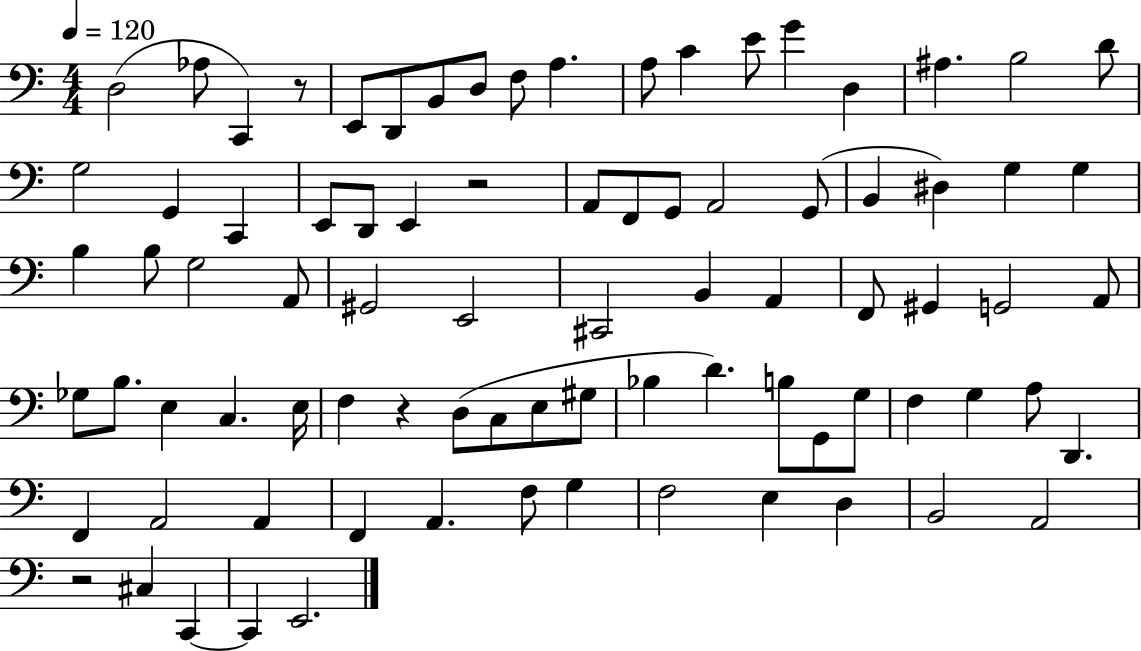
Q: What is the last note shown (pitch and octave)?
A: E2